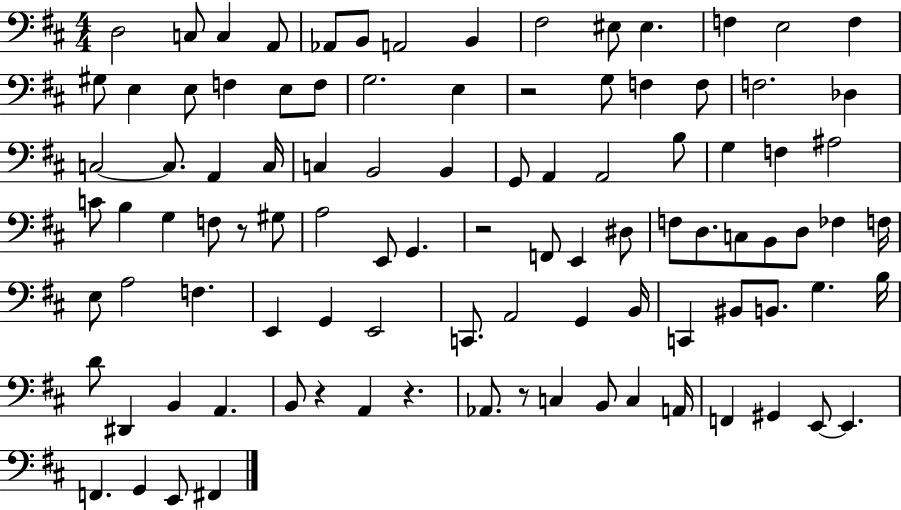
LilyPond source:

{
  \clef bass
  \numericTimeSignature
  \time 4/4
  \key d \major
  d2 c8 c4 a,8 | aes,8 b,8 a,2 b,4 | fis2 eis8 eis4. | f4 e2 f4 | \break gis8 e4 e8 f4 e8 f8 | g2. e4 | r2 g8 f4 f8 | f2. des4 | \break c2~ c8. a,4 c16 | c4 b,2 b,4 | g,8 a,4 a,2 b8 | g4 f4 ais2 | \break c'8 b4 g4 f8 r8 gis8 | a2 e,8 g,4. | r2 f,8 e,4 dis8 | f8 d8. c8 b,8 d8 fes4 f16 | \break e8 a2 f4. | e,4 g,4 e,2 | c,8. a,2 g,4 b,16 | c,4 bis,8 b,8. g4. b16 | \break d'8 dis,4 b,4 a,4. | b,8 r4 a,4 r4. | aes,8. r8 c4 b,8 c4 a,16 | f,4 gis,4 e,8~ e,4. | \break f,4. g,4 e,8 fis,4 | \bar "|."
}